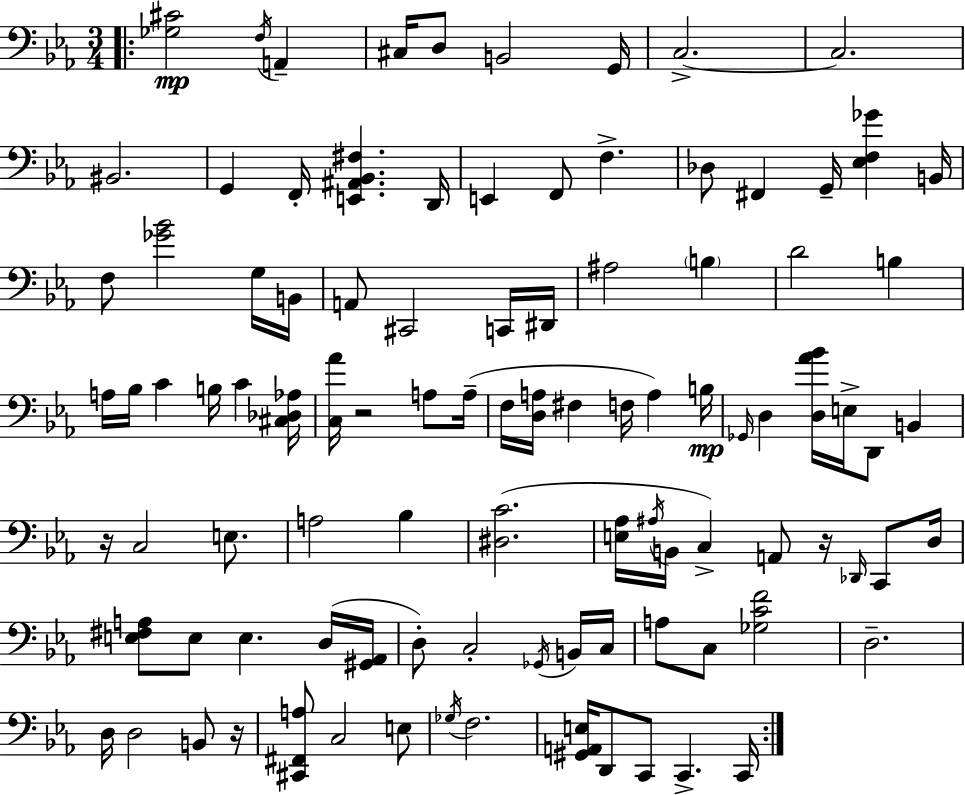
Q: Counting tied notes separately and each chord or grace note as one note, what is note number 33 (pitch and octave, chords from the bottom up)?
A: D4